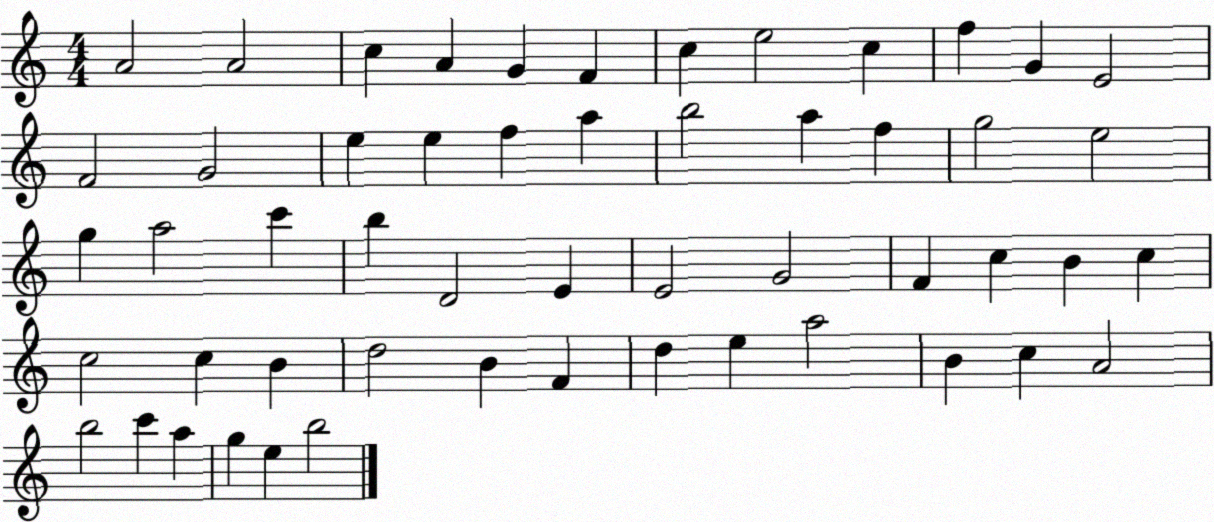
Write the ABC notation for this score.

X:1
T:
M:4/4
L:1/8
K:C
A4 A4 | c2 A2 G2 F2 | c2 e4 c2 | f2 G2 E4 |
F4 G4 | e2 e2 f2 a2 | b4 a2 f2 | g4 e4 |
g2 a4 c'2 | b2 D4 E2 | E4 G4 | F2 c2 B2 c2 |
c4 c2 B2 | d4 B2 F2 | d2 e2 a4 | B2 c2 A4 |
b4 c'2 a2 | g2 e2 b4 |]